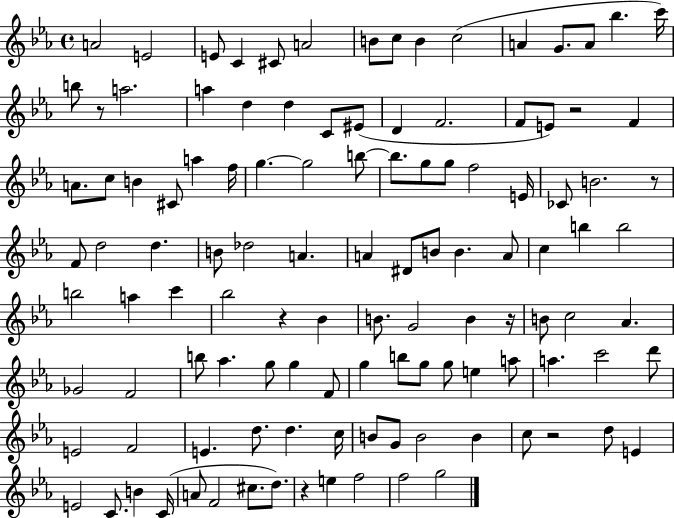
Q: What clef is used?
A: treble